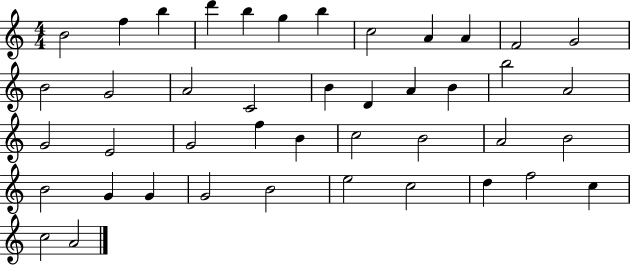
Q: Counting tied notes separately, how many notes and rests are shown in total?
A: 43